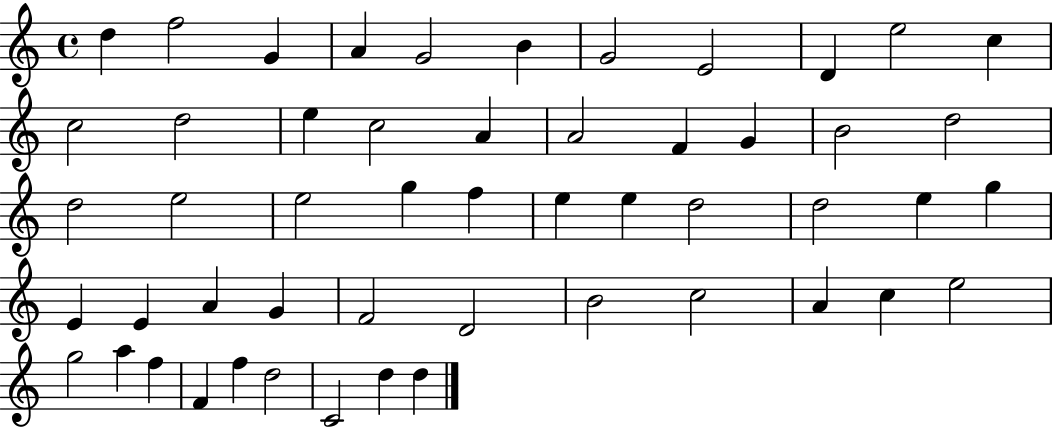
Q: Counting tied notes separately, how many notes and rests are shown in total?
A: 52